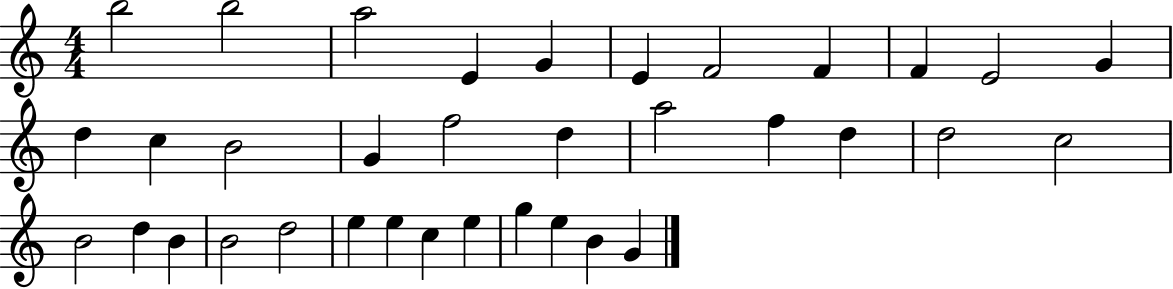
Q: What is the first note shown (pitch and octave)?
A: B5